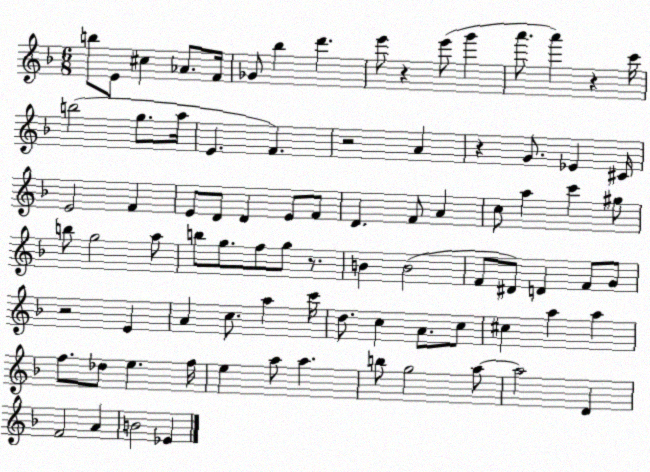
X:1
T:
M:6/8
L:1/8
K:F
=b E ^c2 _A3/2 F/2 | _G b2 d'3 | e' z2 (e' g'2 | a'3/2 a'2) z2 c'/2 |
(=b4 g3/2 a/2 | E3 F3) | z4 A2 | z2 G3/2 _E2 ^C/2 |
E4 F2 | E D D2 E F | D3 F A2 | c a2 c'2 ^g |
=b g4 a | =b g3/2 f g z3/2 | =B2 (=B4 | F ^D) =D2 F G |
z4 E2 | A2 c3/2 a2 c'/2 | d3/2 c2 A3/2 c | ^c2 a2 a2 |
f3/2 _d e3 f/2 | e2 a a3 | =b g4 a- | a4 D2 |
F4 A2 | =B4 _E2 |]